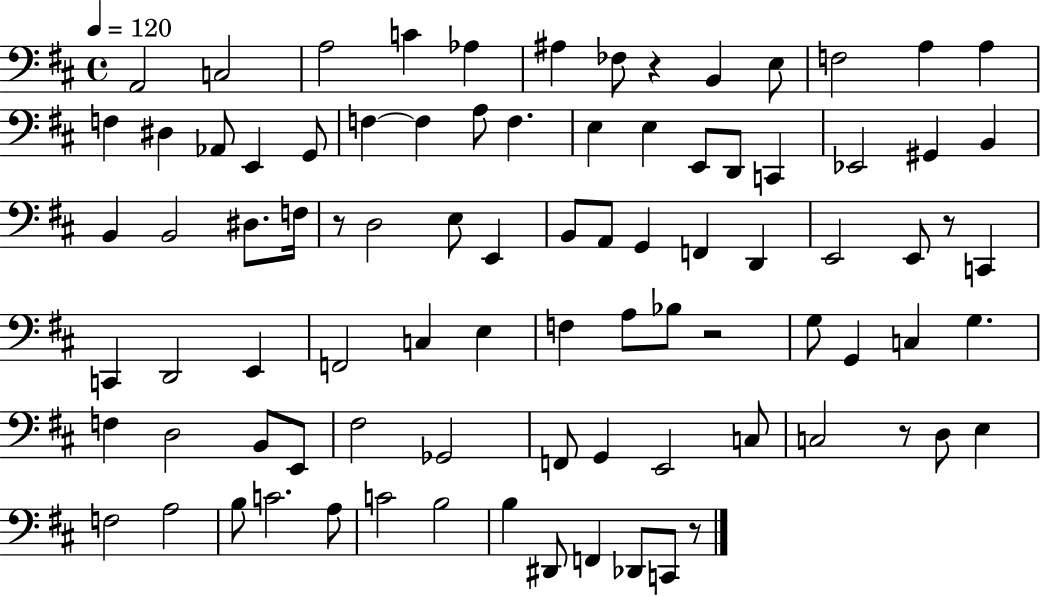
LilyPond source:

{
  \clef bass
  \time 4/4
  \defaultTimeSignature
  \key d \major
  \tempo 4 = 120
  a,2 c2 | a2 c'4 aes4 | ais4 fes8 r4 b,4 e8 | f2 a4 a4 | \break f4 dis4 aes,8 e,4 g,8 | f4~ f4 a8 f4. | e4 e4 e,8 d,8 c,4 | ees,2 gis,4 b,4 | \break b,4 b,2 dis8. f16 | r8 d2 e8 e,4 | b,8 a,8 g,4 f,4 d,4 | e,2 e,8 r8 c,4 | \break c,4 d,2 e,4 | f,2 c4 e4 | f4 a8 bes8 r2 | g8 g,4 c4 g4. | \break f4 d2 b,8 e,8 | fis2 ges,2 | f,8 g,4 e,2 c8 | c2 r8 d8 e4 | \break f2 a2 | b8 c'2. a8 | c'2 b2 | b4 dis,8 f,4 des,8 c,8 r8 | \break \bar "|."
}